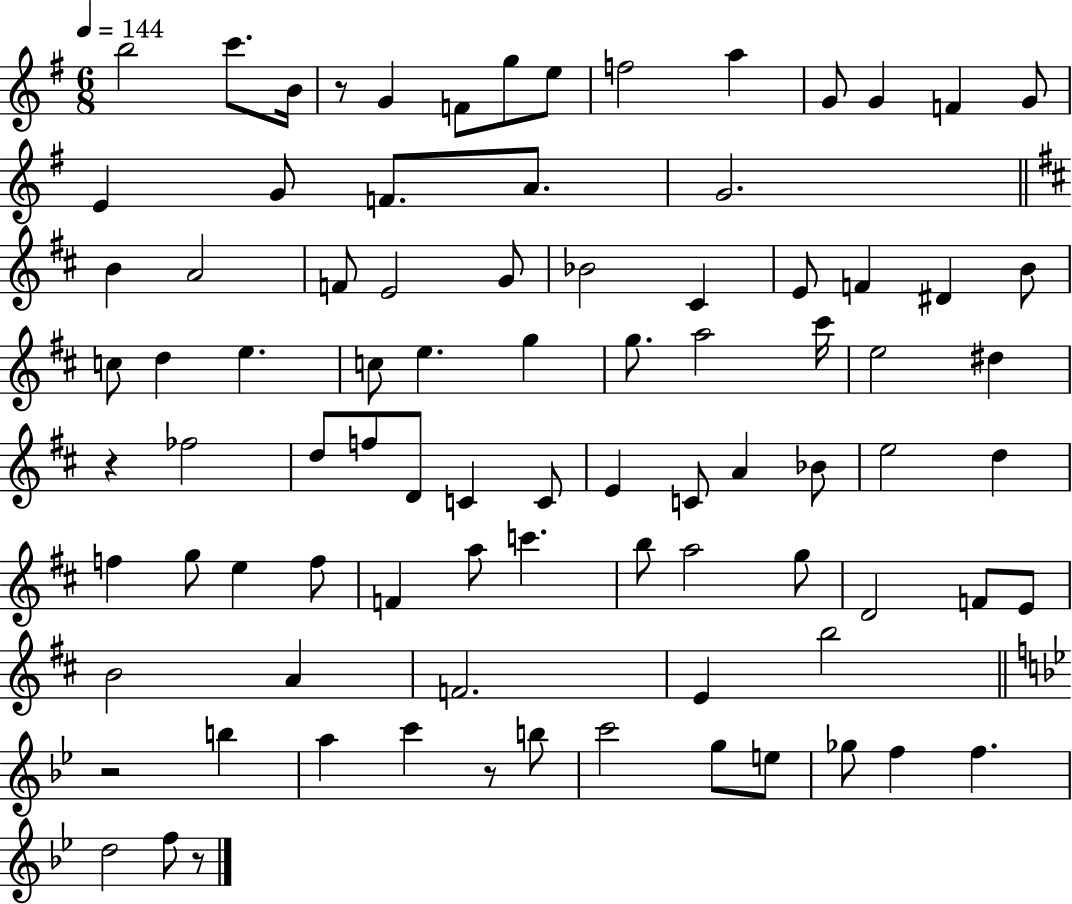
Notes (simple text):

B5/h C6/e. B4/s R/e G4/q F4/e G5/e E5/e F5/h A5/q G4/e G4/q F4/q G4/e E4/q G4/e F4/e. A4/e. G4/h. B4/q A4/h F4/e E4/h G4/e Bb4/h C#4/q E4/e F4/q D#4/q B4/e C5/e D5/q E5/q. C5/e E5/q. G5/q G5/e. A5/h C#6/s E5/h D#5/q R/q Fb5/h D5/e F5/e D4/e C4/q C4/e E4/q C4/e A4/q Bb4/e E5/h D5/q F5/q G5/e E5/q F5/e F4/q A5/e C6/q. B5/e A5/h G5/e D4/h F4/e E4/e B4/h A4/q F4/h. E4/q B5/h R/h B5/q A5/q C6/q R/e B5/e C6/h G5/e E5/e Gb5/e F5/q F5/q. D5/h F5/e R/e